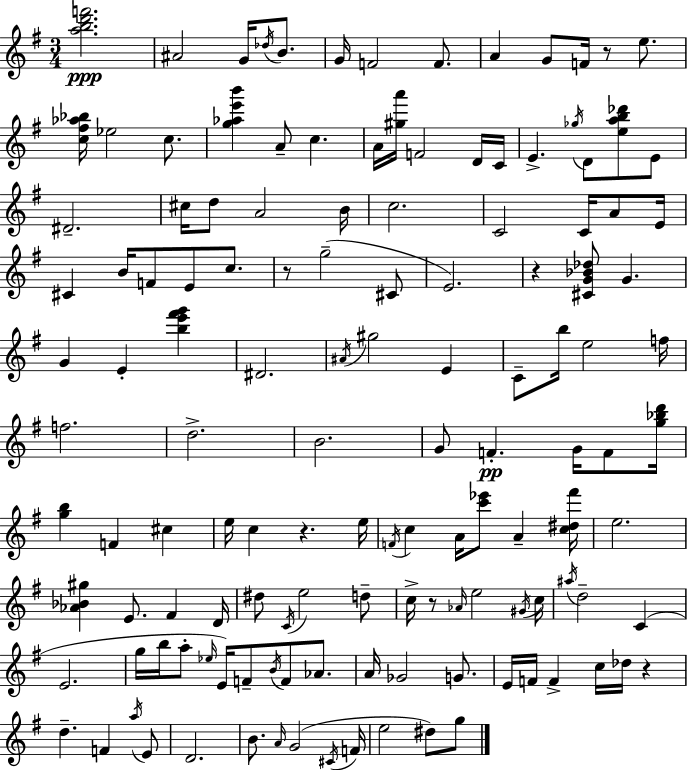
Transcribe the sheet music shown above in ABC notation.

X:1
T:
M:3/4
L:1/8
K:G
!ppp![abd'=f']6 | ^A4 G/2 {/_d/2} B3/2 | G/2 =F4 =F3/2 | A2 G =F/2 z e3/2 |
[cf_a_b]/2 _e4 c3/2 | [g_ae'b']2 !tenuto!=A c3 | A/2 [^ga']/2 =F4 D/2 C/2 | !accent!E3 {/_g/2} D [eab_d'] E |
!tenuto!^D6 | ^c/2 d A4 B/2 | c6 | C4 C/2 A E/2 |
^C2 B/2 =F E =c3/2 | z (!tenuto!g4 ^C | E6) | z2 [^CG_B_d] G3 |
G2 .E2 [be'f'g']2 | ^D6 | {/^A/2} ^g4 E2 | !tenuto!C b/2 e4 =f/2 |
=f6 | !accent!d6 | B6 | G !pp!.=F3 G/2 =F [g_bd']/2 |
[gb]2 =F2 ^c2 | e/2 c2 z3 e/2 | {/=F/2} c2 A/2 [c'_e'] !tenuto!A2 [c^d^f']/2 | e6 |
[_A_B^g]2 E3/2 F2 D/2 | ^d {/C/2} e4 !tenuto!=d | !accent!c/2 z {_A/2} e4 {/^G/2} c/2 | {/^a/2} !tenuto!d4 (C2 |
E6 | g/2 b/2 .a {_e/2} =E/2) !tenuto!=F {/B/2} =F _A3/2 | A/2 _G4 =G3/2 | E/2 =F/2 !accent!=F2 c/2 _d/2 z2 |
!tenuto!d3 =F2 {/a/2} E | D6 | B3/2 {A/2} (G4 {/^C/2} =F/2 | e4 ^d) g |]